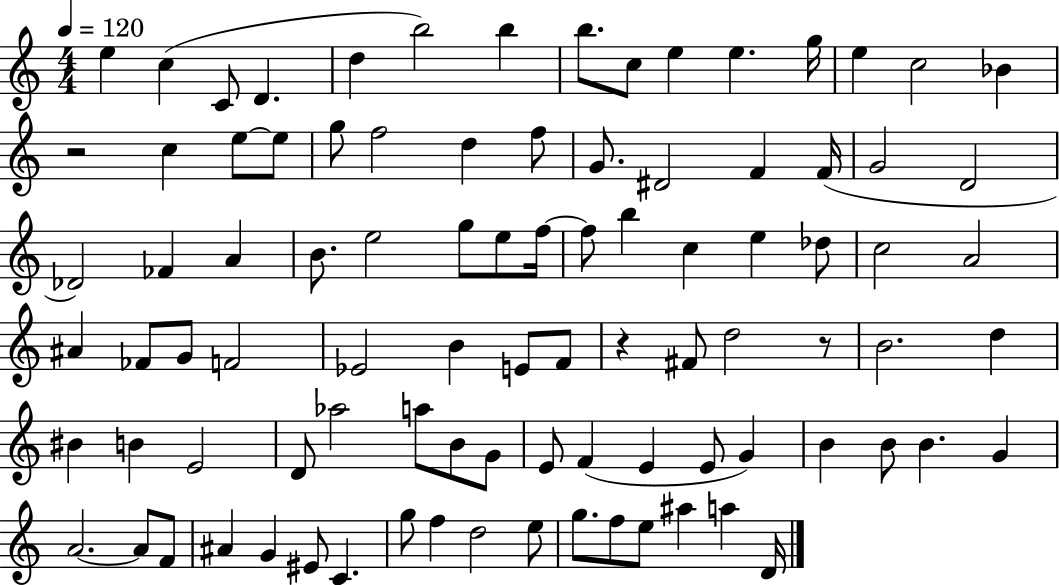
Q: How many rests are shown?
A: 3